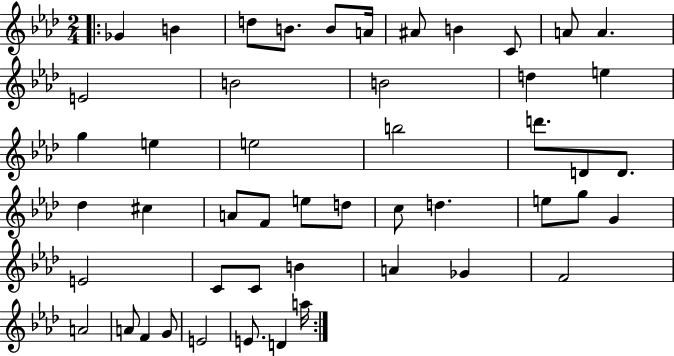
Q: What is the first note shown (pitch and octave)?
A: Gb4